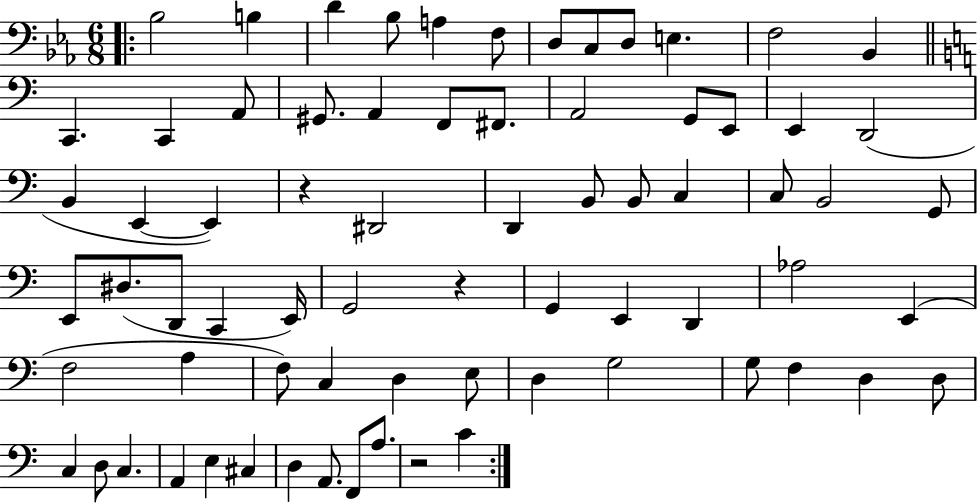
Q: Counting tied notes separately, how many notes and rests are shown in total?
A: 72